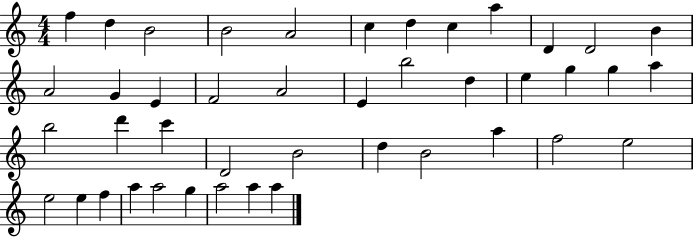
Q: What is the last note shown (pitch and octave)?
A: A5